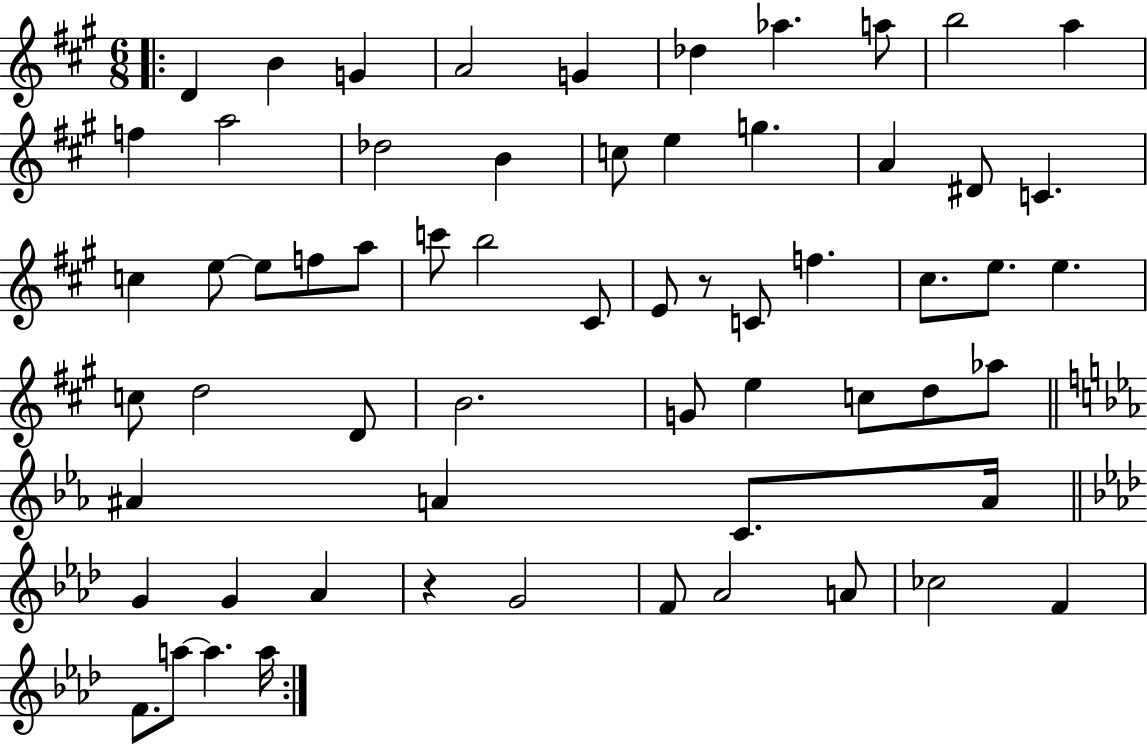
{
  \clef treble
  \numericTimeSignature
  \time 6/8
  \key a \major
  \repeat volta 2 { \bar ".|:" d'4 b'4 g'4 | a'2 g'4 | des''4 aes''4. a''8 | b''2 a''4 | \break f''4 a''2 | des''2 b'4 | c''8 e''4 g''4. | a'4 dis'8 c'4. | \break c''4 e''8~ e''8 f''8 a''8 | c'''8 b''2 cis'8 | e'8 r8 c'8 f''4. | cis''8. e''8. e''4. | \break c''8 d''2 d'8 | b'2. | g'8 e''4 c''8 d''8 aes''8 | \bar "||" \break \key ees \major ais'4 a'4 c'8. a'16 | \bar "||" \break \key aes \major g'4 g'4 aes'4 | r4 g'2 | f'8 aes'2 a'8 | ces''2 f'4 | \break f'8. a''8~ a''4. a''16 | }
}